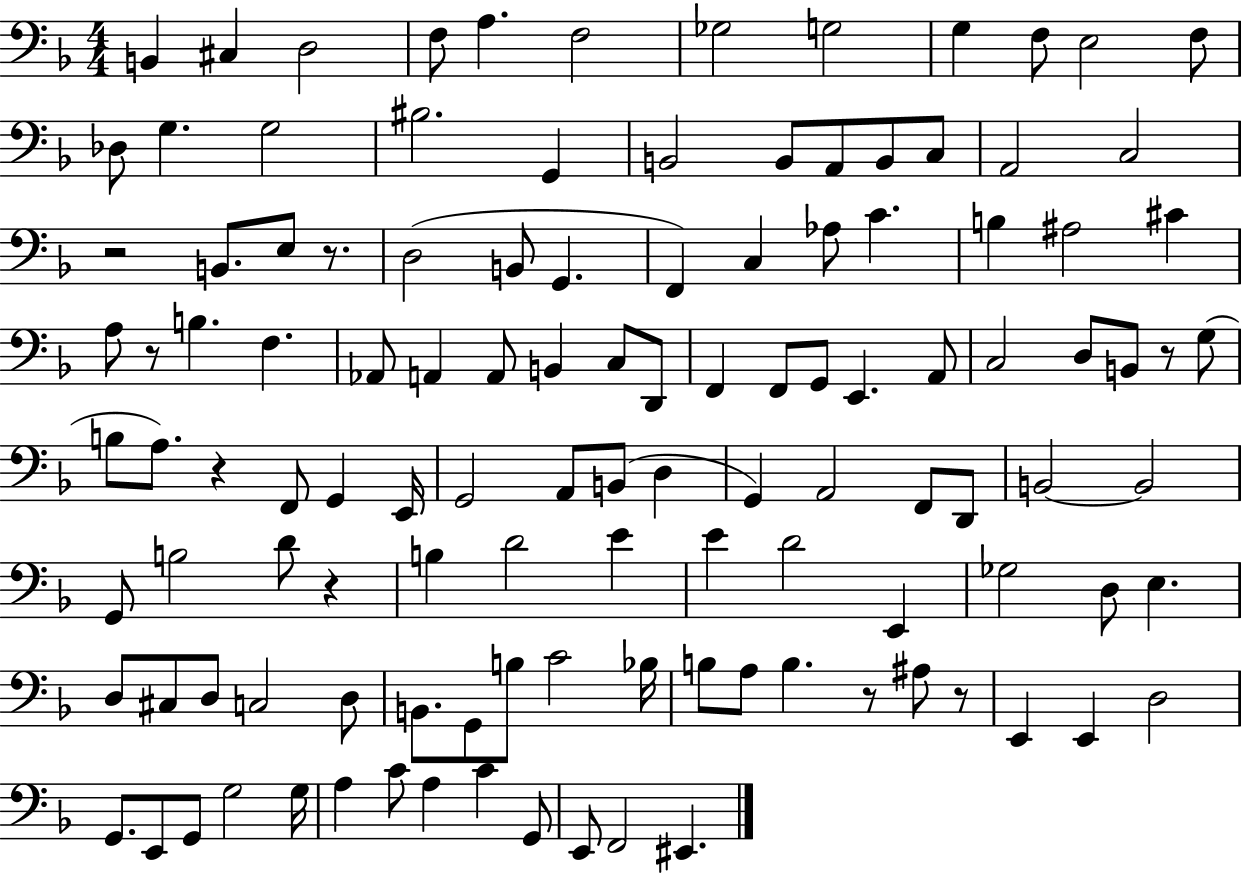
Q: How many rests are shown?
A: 8